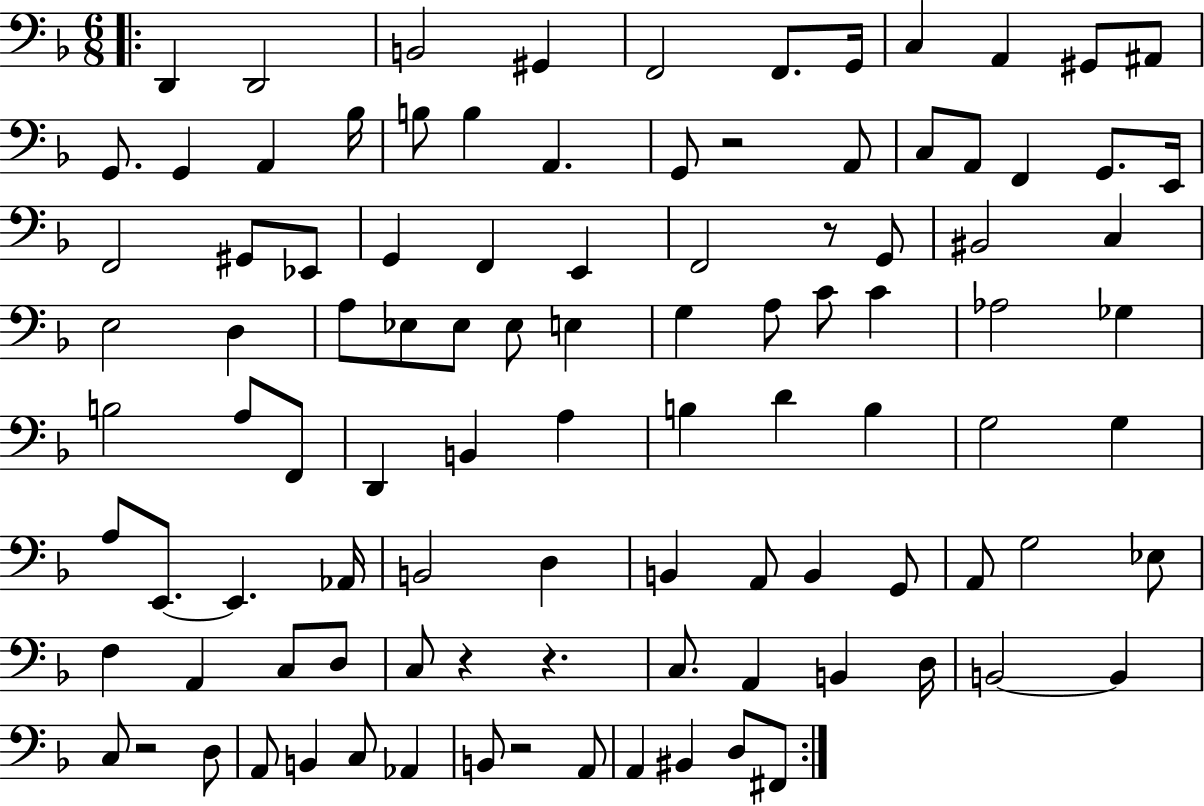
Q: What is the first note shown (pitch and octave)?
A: D2